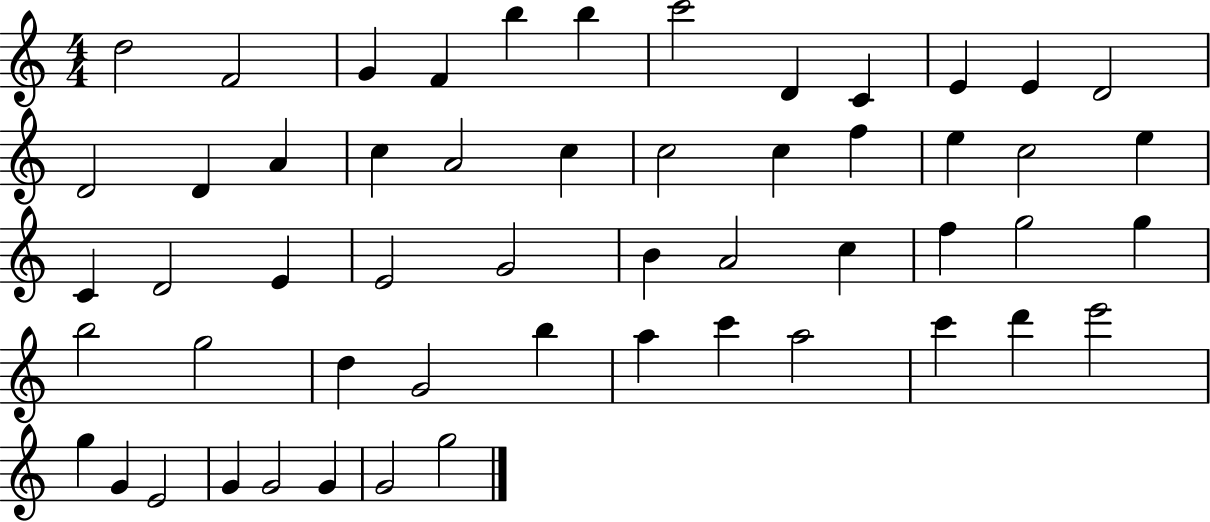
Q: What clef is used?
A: treble